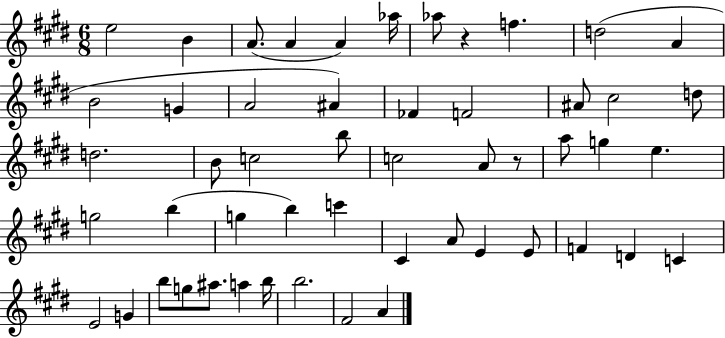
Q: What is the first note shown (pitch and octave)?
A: E5